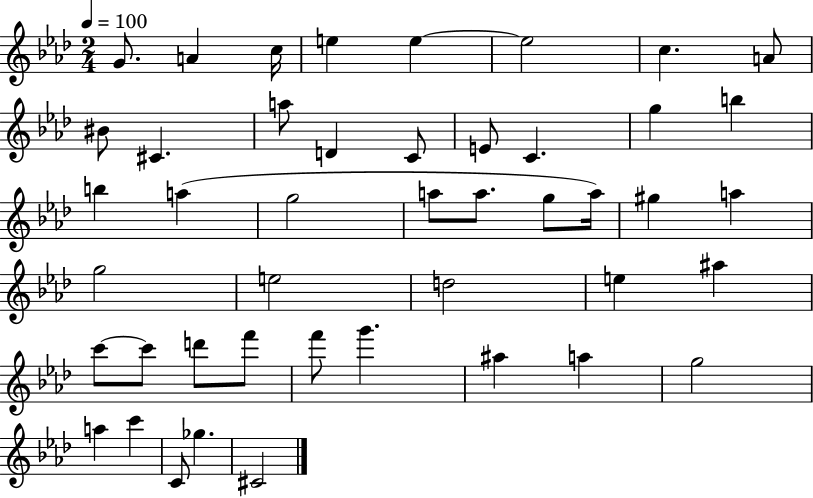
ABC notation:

X:1
T:
M:2/4
L:1/8
Q:1/4=100
K:Ab
G3/2 =A2 c/2 | =e2 =e2- | =e4 | c3 =A |
^B ^C3 | =a =D2 C | =E C3 | g2 =b2 |
=b2 (=a2 | g4 | =a =a3/2 g =a/2) | ^g2 =a2 |
g4 | =e4 | =d4 | =e2 ^a2 |
c'- c' =d' f' | f' g'3 | ^a2 =a2 | g4 |
=a2 c'2 | C _g3 | ^C4 |]